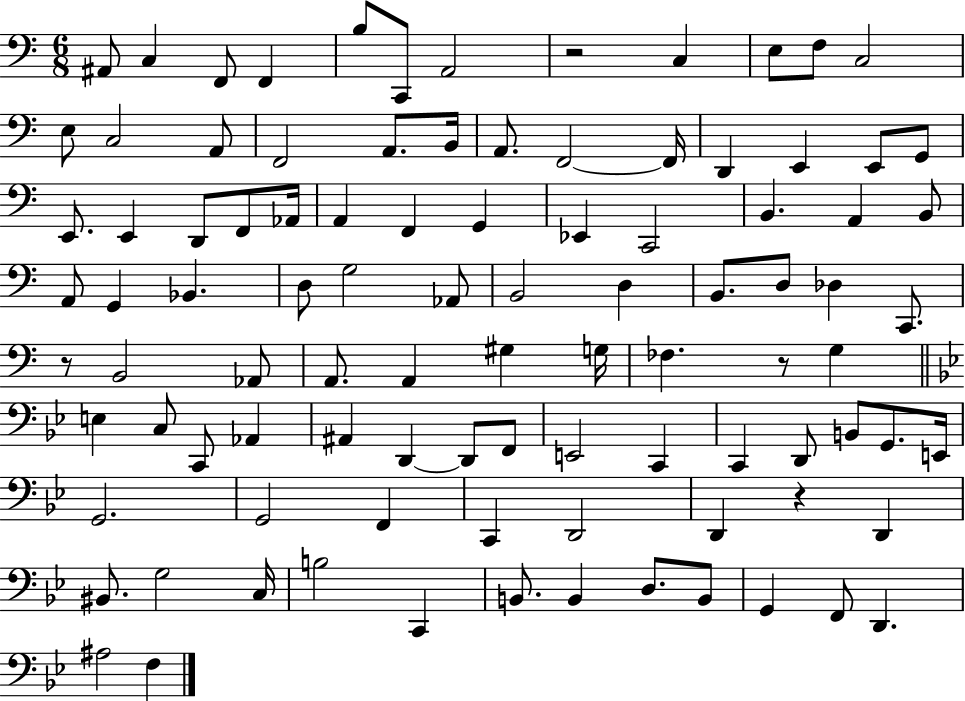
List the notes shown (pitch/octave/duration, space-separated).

A#2/e C3/q F2/e F2/q B3/e C2/e A2/h R/h C3/q E3/e F3/e C3/h E3/e C3/h A2/e F2/h A2/e. B2/s A2/e. F2/h F2/s D2/q E2/q E2/e G2/e E2/e. E2/q D2/e F2/e Ab2/s A2/q F2/q G2/q Eb2/q C2/h B2/q. A2/q B2/e A2/e G2/q Bb2/q. D3/e G3/h Ab2/e B2/h D3/q B2/e. D3/e Db3/q C2/e. R/e B2/h Ab2/e A2/e. A2/q G#3/q G3/s Fb3/q. R/e G3/q E3/q C3/e C2/e Ab2/q A#2/q D2/q D2/e F2/e E2/h C2/q C2/q D2/e B2/e G2/e. E2/s G2/h. G2/h F2/q C2/q D2/h D2/q R/q D2/q B#2/e. G3/h C3/s B3/h C2/q B2/e. B2/q D3/e. B2/e G2/q F2/e D2/q. A#3/h F3/q